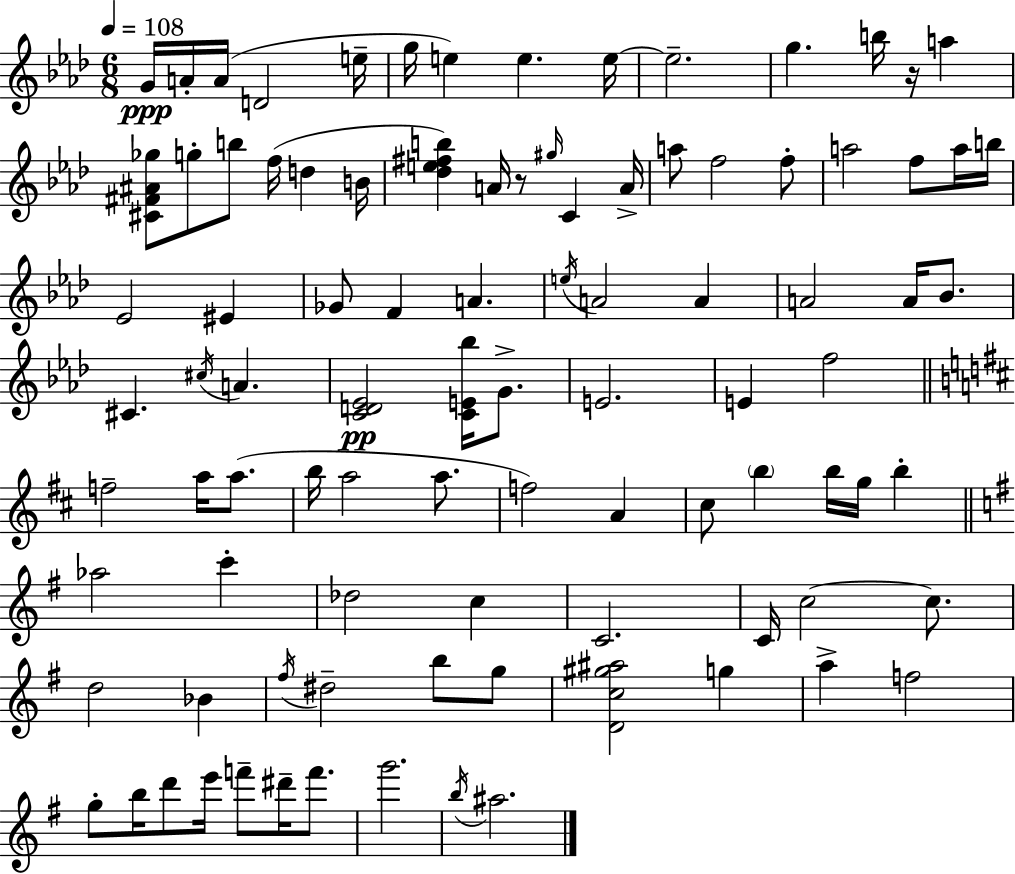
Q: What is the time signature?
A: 6/8